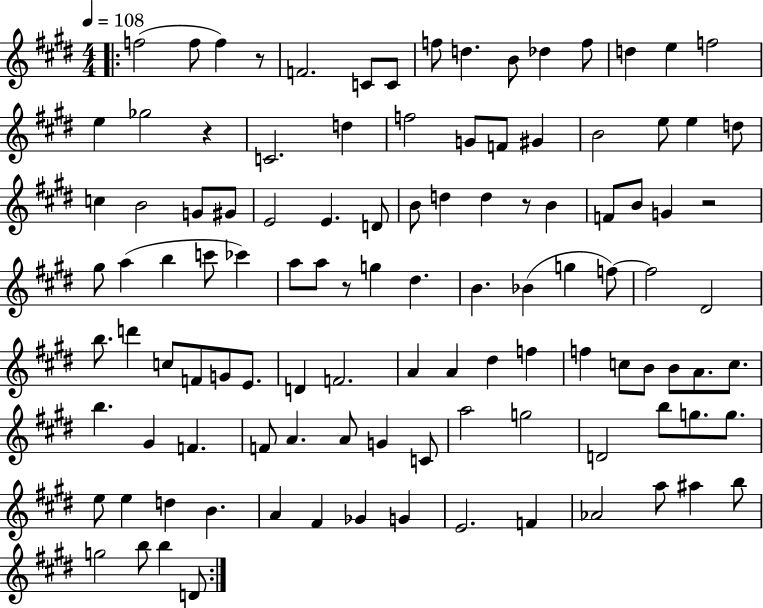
F5/h F5/e F5/q R/e F4/h. C4/e C4/e F5/e D5/q. B4/e Db5/q F5/e D5/q E5/q F5/h E5/q Gb5/h R/q C4/h. D5/q F5/h G4/e F4/e G#4/q B4/h E5/e E5/q D5/e C5/q B4/h G4/e G#4/e E4/h E4/q. D4/e B4/e D5/q D5/q R/e B4/q F4/e B4/e G4/q R/h G#5/e A5/q B5/q C6/e Cb6/q A5/e A5/e R/e G5/q D#5/q. B4/q. Bb4/q G5/q F5/e F5/h D#4/h B5/e. D6/q C5/e F4/e G4/e E4/e. D4/q F4/h. A4/q A4/q D#5/q F5/q F5/q C5/e B4/e B4/e A4/e. C5/e. B5/q. G#4/q F4/q. F4/e A4/q. A4/e G4/q C4/e A5/h G5/h D4/h B5/e G5/e. G5/e. E5/e E5/q D5/q B4/q. A4/q F#4/q Gb4/q G4/q E4/h. F4/q Ab4/h A5/e A#5/q B5/e G5/h B5/e B5/q D4/e